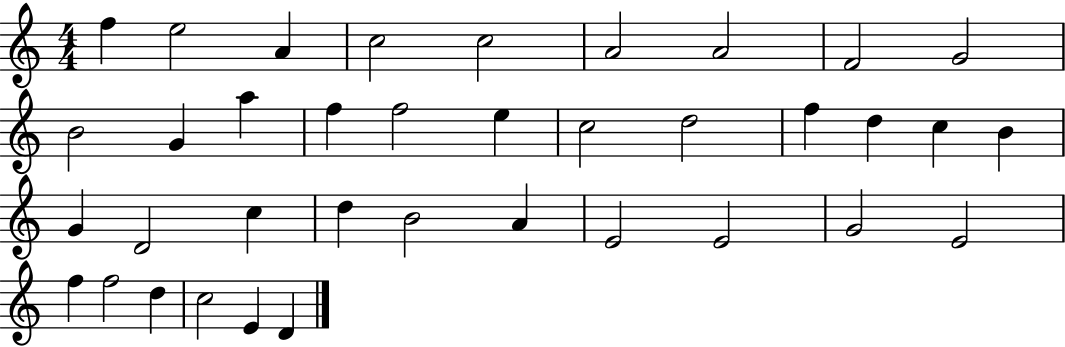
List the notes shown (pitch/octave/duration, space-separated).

F5/q E5/h A4/q C5/h C5/h A4/h A4/h F4/h G4/h B4/h G4/q A5/q F5/q F5/h E5/q C5/h D5/h F5/q D5/q C5/q B4/q G4/q D4/h C5/q D5/q B4/h A4/q E4/h E4/h G4/h E4/h F5/q F5/h D5/q C5/h E4/q D4/q